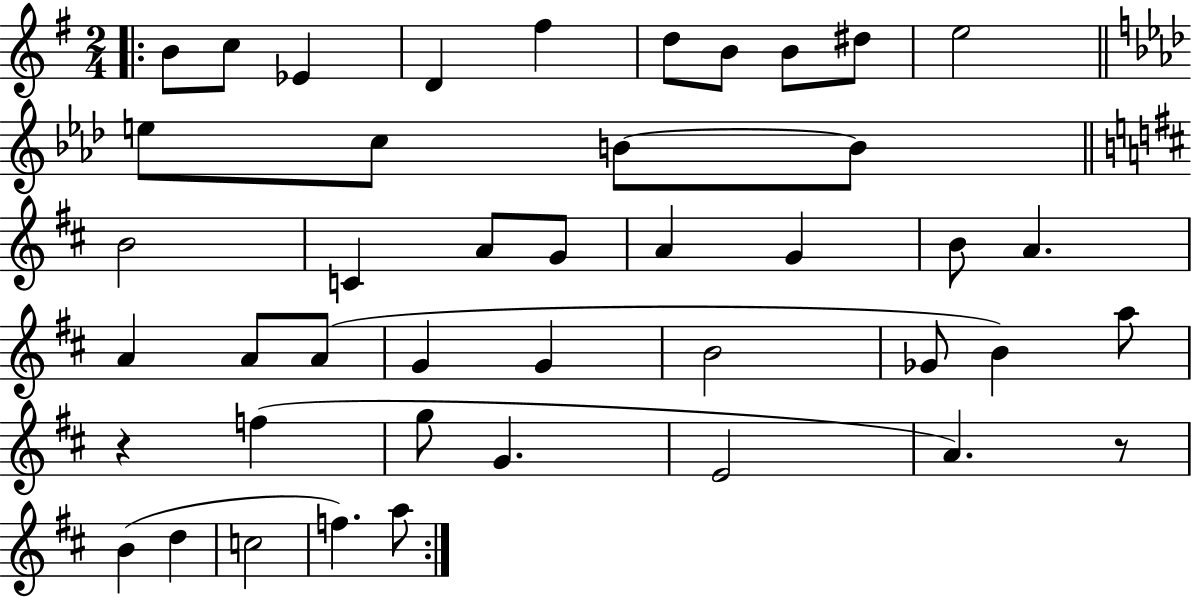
B4/e C5/e Eb4/q D4/q F#5/q D5/e B4/e B4/e D#5/e E5/h E5/e C5/e B4/e B4/e B4/h C4/q A4/e G4/e A4/q G4/q B4/e A4/q. A4/q A4/e A4/e G4/q G4/q B4/h Gb4/e B4/q A5/e R/q F5/q G5/e G4/q. E4/h A4/q. R/e B4/q D5/q C5/h F5/q. A5/e